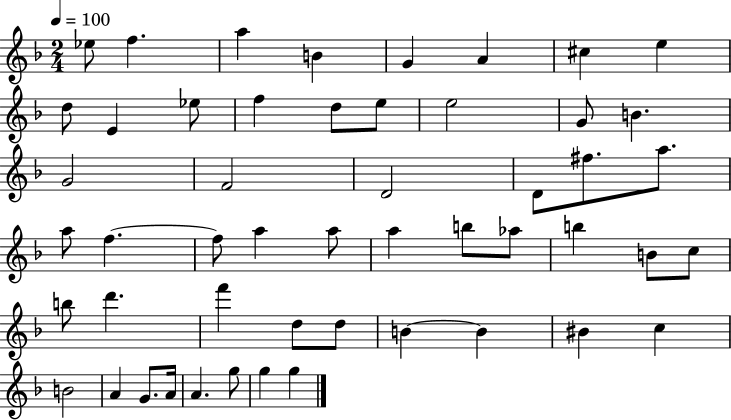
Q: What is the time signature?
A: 2/4